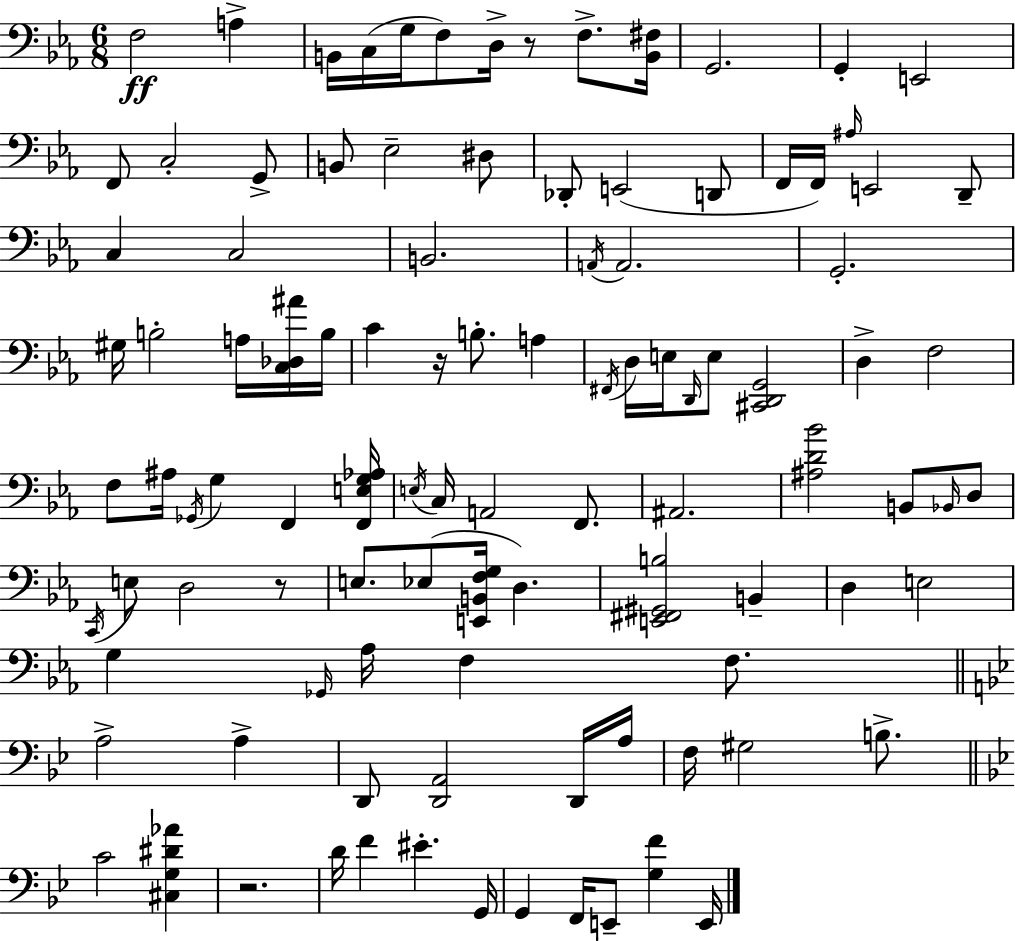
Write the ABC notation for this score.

X:1
T:
M:6/8
L:1/8
K:Cm clef=bass
!ff!F,4 !accent!=A,2 | =B,,/2 (C,/2 G,/2 F,) !accent!D,/2 z !accent!F,3/2 [=B,,^F,]/2 | G,,6 | .G,,2 =E,,4 |
F,, .C,4 !accent!G,, | =B,, !tenuto!E,4 ^D, | ._D,, (=E,,4 =D,, | F,,/2 F,,/2) {^A,/2} =E,,4 !tenuto!D,, |
C,2 C,4 | =B,,6 | {/=A,,/2} =A,,6 | .G,,6 |
^G,/2 .=B,4 =A,/2 [C,_D,^A]/2 =B,/2 | C2 z/2 .=B,3/2 =A,2 | {/^F,,/2} D,/2 =E,/2 {D,,/2} =E, [^C,,D,,G,,]4 | !accent!D,2 F,4 |
F, ^A,/2 {/_G,,/2} =G,2 F,,2 [F,,=E,=G,_A,]/2 | {/=E,/2} C,/2 =A,,4 F,,3/2 | ^A,,6 | [^A,DB]4 =B,, {_B,,/2} D, |
{/C,,/2} =E, D,4 z | =E,3/2 (_E, [=E,,=B,,F,G,]/2 D,3) | [=E,,^F,,^G,,=B,]4 !tenuto!=B,,2 | D,2 =E,4 |
G,2 {_G,,/2} A,/2 F,2 F,3/2 ||
K:Bb clef=bass
!accent!A,4 !accent!A,2 | D,, [D,,A,,]4 D,,/2 A,/2 | F,/2 ^G,4 !accent!=B,3/2 ||
K:Bb clef=bass
C4 [^C,G,^D_A]2 | z6 | D/2 F2 .^E3 G,,/2 | G,,2 F,,/2 !tenuto!=E,, [G,F]2 =E,,/2 |]